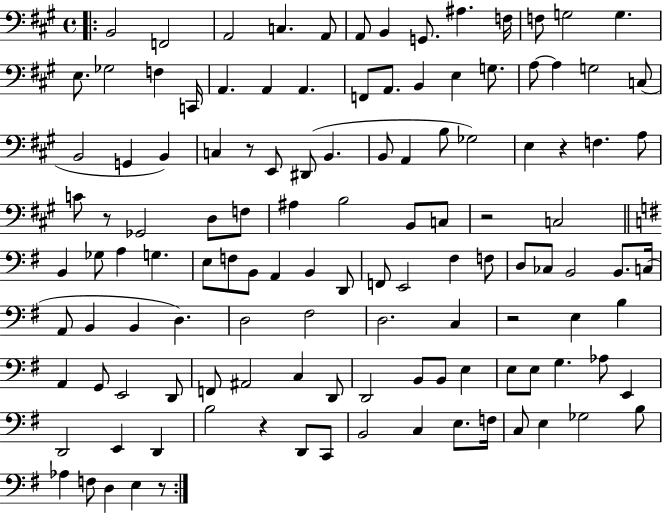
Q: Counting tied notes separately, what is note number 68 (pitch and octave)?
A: Cb3